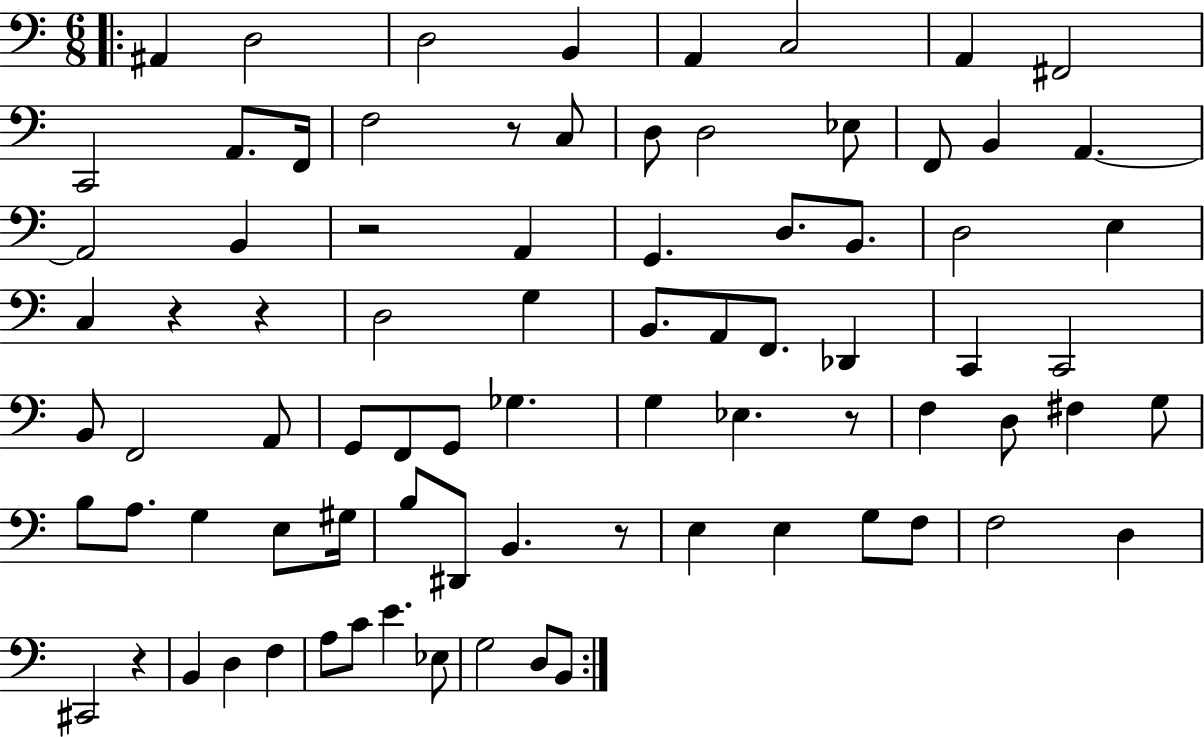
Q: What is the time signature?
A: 6/8